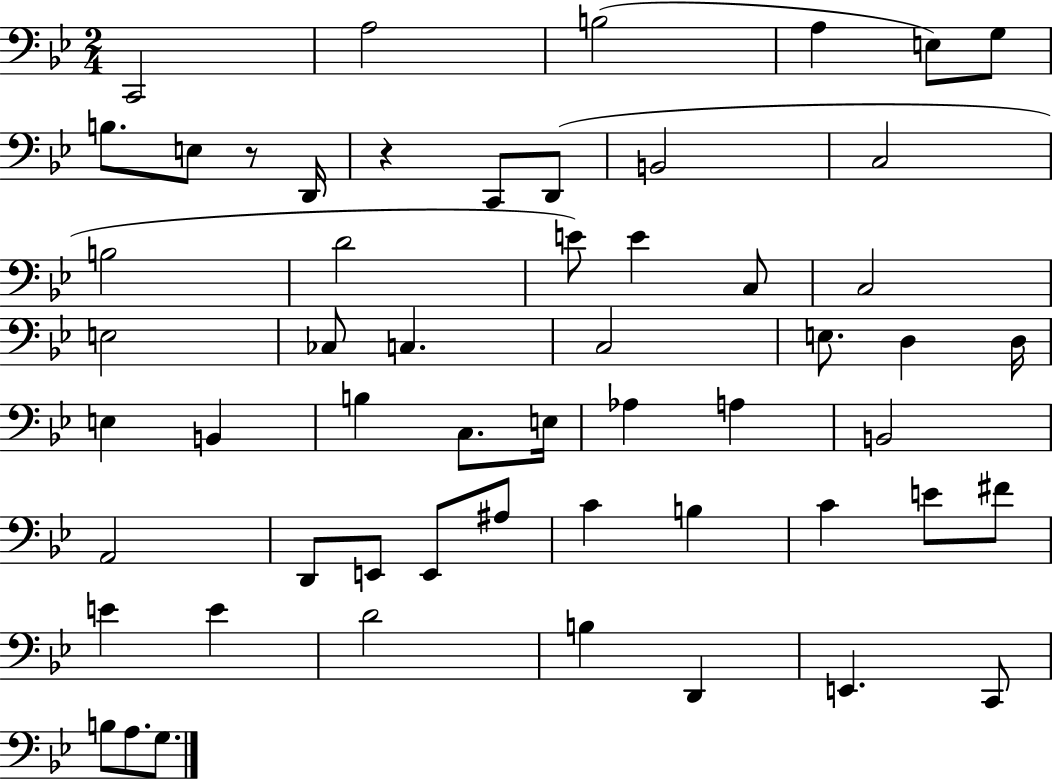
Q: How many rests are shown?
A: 2